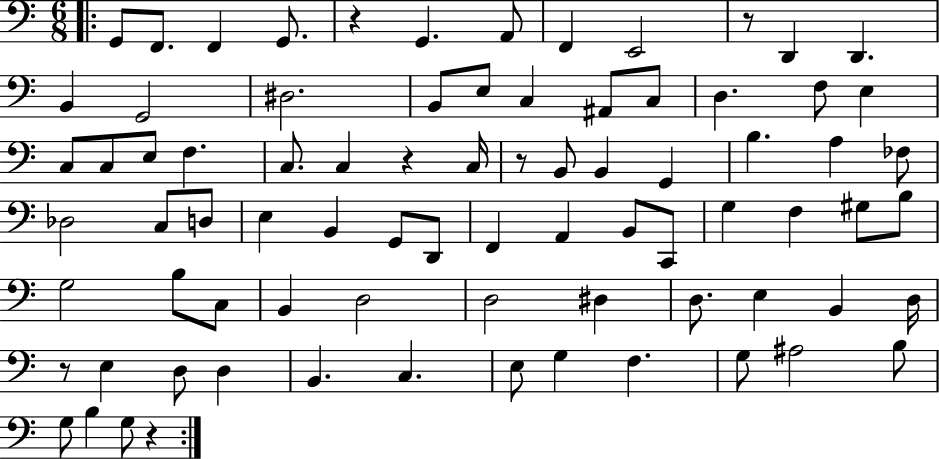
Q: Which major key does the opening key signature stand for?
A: C major